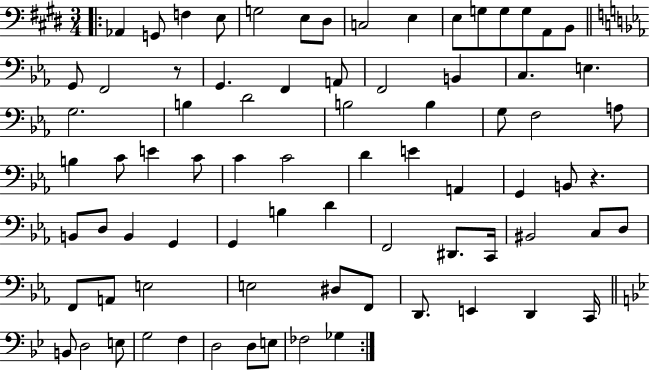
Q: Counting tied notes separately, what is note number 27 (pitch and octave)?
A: D4